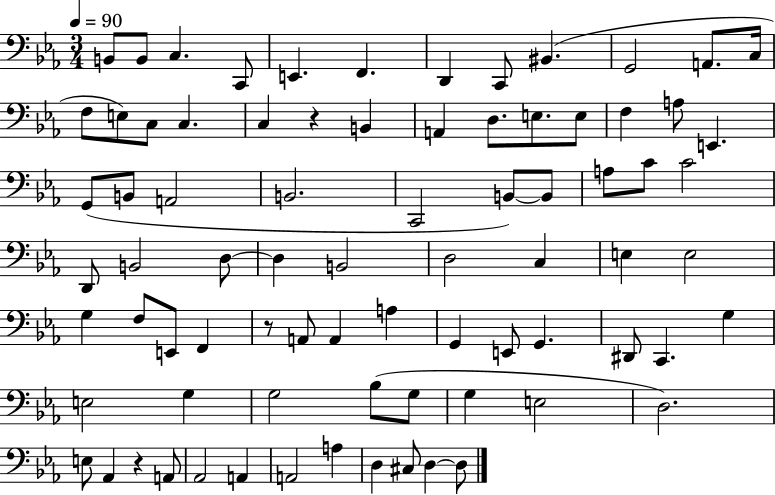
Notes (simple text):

B2/e B2/e C3/q. C2/e E2/q. F2/q. D2/q C2/e B#2/q. G2/h A2/e. C3/s F3/e E3/e C3/e C3/q. C3/q R/q B2/q A2/q D3/e. E3/e. E3/e F3/q A3/e E2/q. G2/e B2/e A2/h B2/h. C2/h B2/e B2/e A3/e C4/e C4/h D2/e B2/h D3/e D3/q B2/h D3/h C3/q E3/q E3/h G3/q F3/e E2/e F2/q R/e A2/e A2/q A3/q G2/q E2/e G2/q. D#2/e C2/q. G3/q E3/h G3/q G3/h Bb3/e G3/e G3/q E3/h D3/h. E3/e Ab2/q R/q A2/e Ab2/h A2/q A2/h A3/q D3/q C#3/e D3/q D3/e